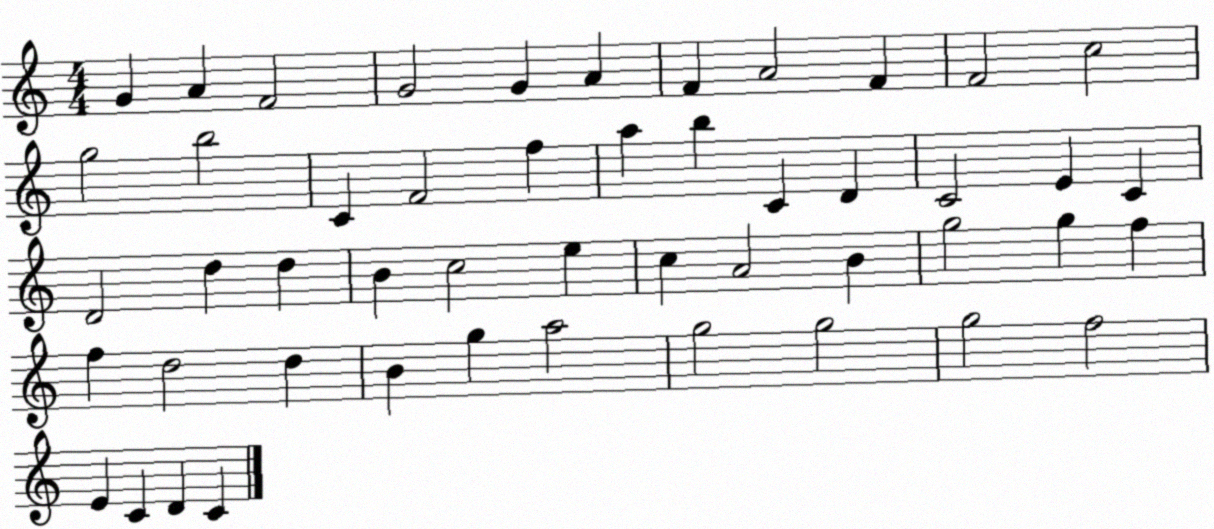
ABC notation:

X:1
T:
M:4/4
L:1/8
K:C
G2 A2 F4 | G4 G2 A2 | F2 A4 F2 | F4 c4 |
g4 b4 | C2 F4 f2 | a2 b2 C2 D2 | C4 E2 C2 |
D4 d2 d2 | B2 c4 e2 | c2 A4 B2 | g4 g2 f2 |
f2 d4 d2 | B2 g2 a4 | g4 g4 | g4 f4 |
E2 C2 D2 C2 |]